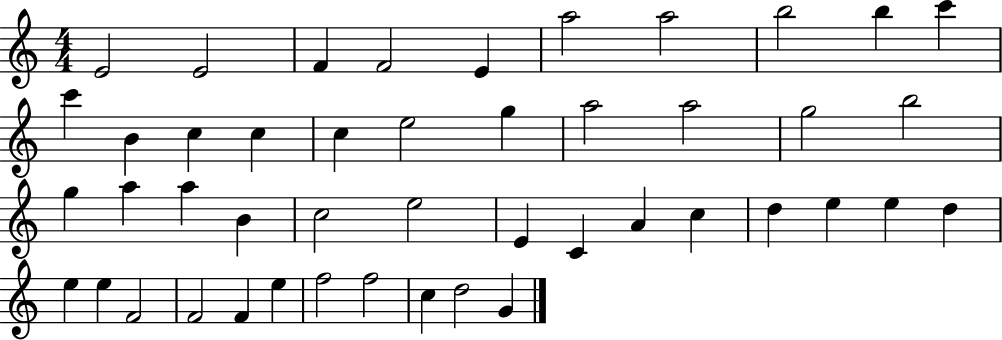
E4/h E4/h F4/q F4/h E4/q A5/h A5/h B5/h B5/q C6/q C6/q B4/q C5/q C5/q C5/q E5/h G5/q A5/h A5/h G5/h B5/h G5/q A5/q A5/q B4/q C5/h E5/h E4/q C4/q A4/q C5/q D5/q E5/q E5/q D5/q E5/q E5/q F4/h F4/h F4/q E5/q F5/h F5/h C5/q D5/h G4/q